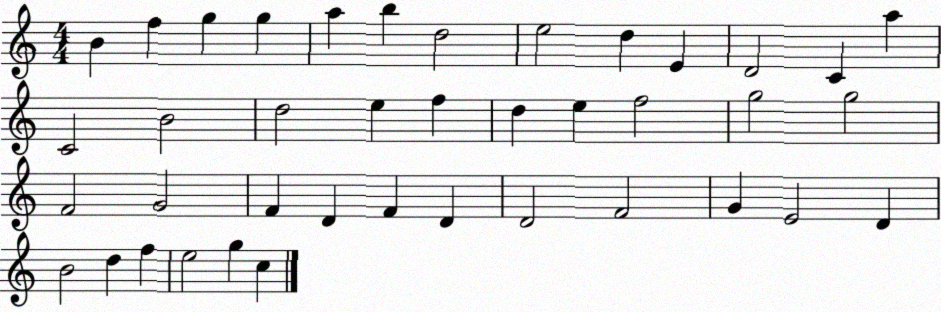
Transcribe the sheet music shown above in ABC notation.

X:1
T:
M:4/4
L:1/8
K:C
B2 f2 g2 g2 | a2 b2 d4 | e4 d2 E2 | D4 C2 a2 |
C4 B4 | d4 e2 f2 | d2 e2 f4 | g4 g4 |
F4 G4 | F2 D2 F2 D2 | D4 F4 | G2 E4 D2 |
B4 d2 f2 | e4 g2 c2 |]